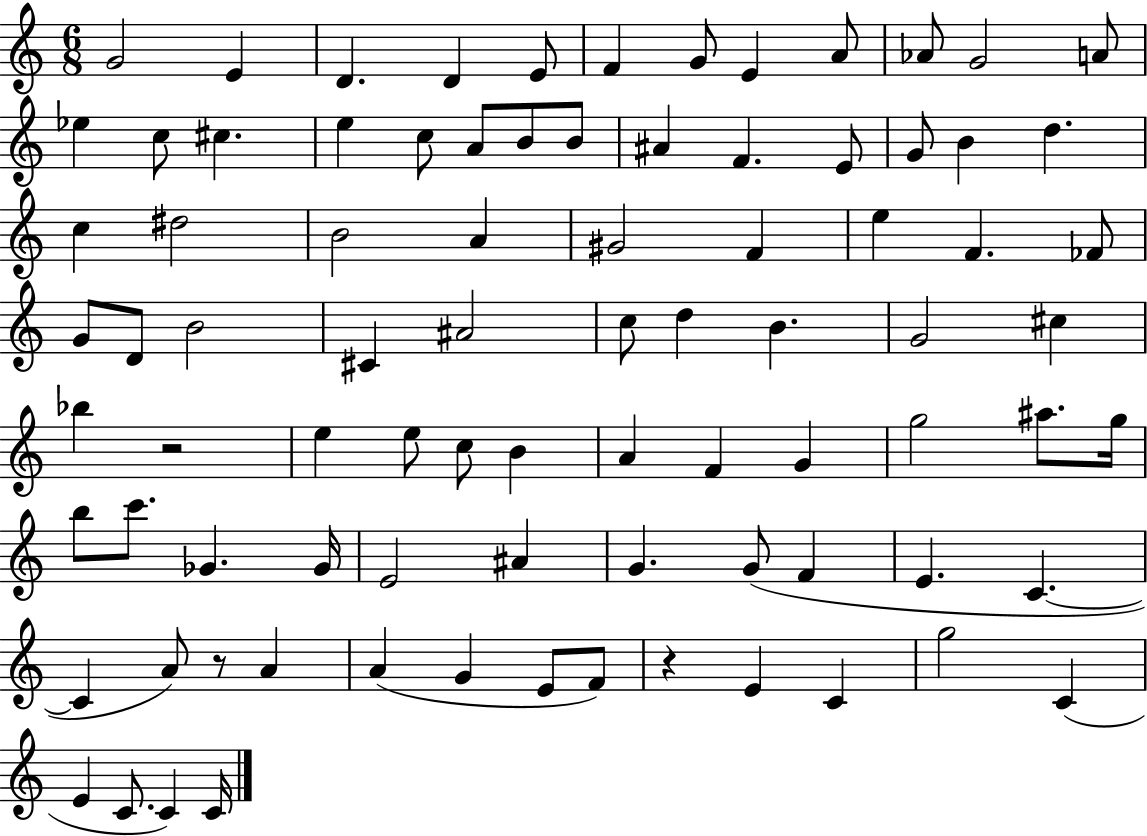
G4/h E4/q D4/q. D4/q E4/e F4/q G4/e E4/q A4/e Ab4/e G4/h A4/e Eb5/q C5/e C#5/q. E5/q C5/e A4/e B4/e B4/e A#4/q F4/q. E4/e G4/e B4/q D5/q. C5/q D#5/h B4/h A4/q G#4/h F4/q E5/q F4/q. Fb4/e G4/e D4/e B4/h C#4/q A#4/h C5/e D5/q B4/q. G4/h C#5/q Bb5/q R/h E5/q E5/e C5/e B4/q A4/q F4/q G4/q G5/h A#5/e. G5/s B5/e C6/e. Gb4/q. Gb4/s E4/h A#4/q G4/q. G4/e F4/q E4/q. C4/q. C4/q A4/e R/e A4/q A4/q G4/q E4/e F4/e R/q E4/q C4/q G5/h C4/q E4/q C4/e. C4/q C4/s